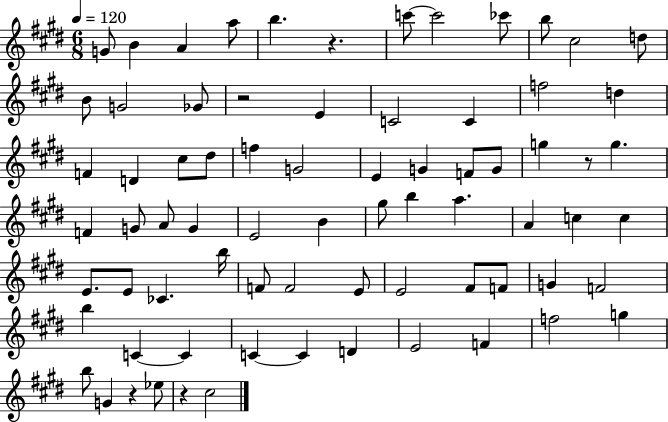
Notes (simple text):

G4/e B4/q A4/q A5/e B5/q. R/q. C6/e C6/h Cb6/e B5/e C#5/h D5/e B4/e G4/h Gb4/e R/h E4/q C4/h C4/q F5/h D5/q F4/q D4/q C#5/e D#5/e F5/q G4/h E4/q G4/q F4/e G4/e G5/q R/e G5/q. F4/q G4/e A4/e G4/q E4/h B4/q G#5/e B5/q A5/q. A4/q C5/q C5/q E4/e. E4/e Cb4/q. B5/s F4/e F4/h E4/e E4/h F#4/e F4/e G4/q F4/h B5/q C4/q C4/q C4/q C4/q D4/q E4/h F4/q F5/h G5/q B5/e G4/q R/q Eb5/e R/q C#5/h